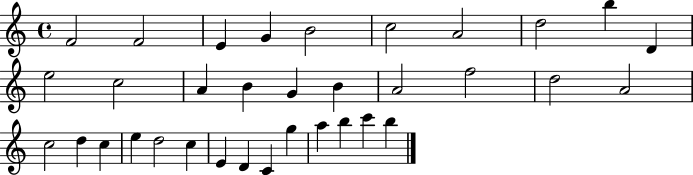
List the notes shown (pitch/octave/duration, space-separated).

F4/h F4/h E4/q G4/q B4/h C5/h A4/h D5/h B5/q D4/q E5/h C5/h A4/q B4/q G4/q B4/q A4/h F5/h D5/h A4/h C5/h D5/q C5/q E5/q D5/h C5/q E4/q D4/q C4/q G5/q A5/q B5/q C6/q B5/q